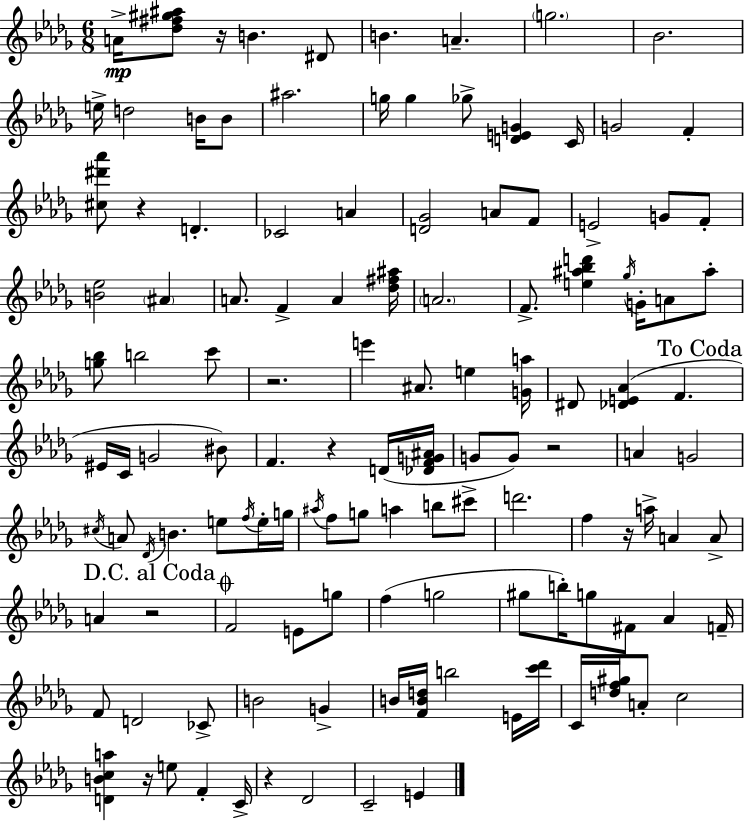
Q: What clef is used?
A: treble